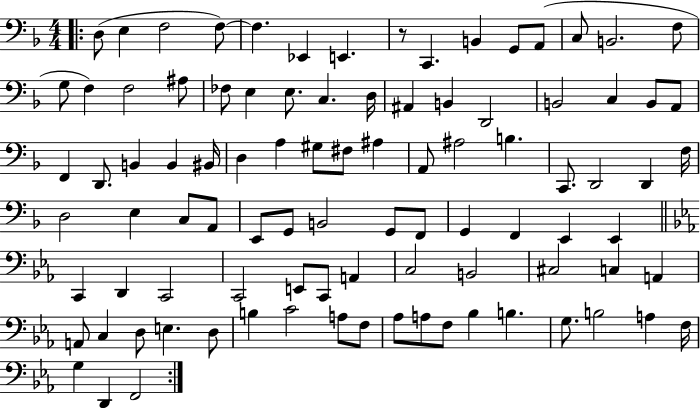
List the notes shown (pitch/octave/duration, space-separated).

D3/e E3/q F3/h F3/e F3/q. Eb2/q E2/q. R/e C2/q. B2/q G2/e A2/e C3/e B2/h. F3/e G3/e F3/q F3/h A#3/e Fb3/e E3/q E3/e. C3/q. D3/s A#2/q B2/q D2/h B2/h C3/q B2/e A2/e F2/q D2/e. B2/q B2/q B#2/s D3/q A3/q G#3/e F#3/e A#3/q A2/e A#3/h B3/q. C2/e. D2/h D2/q F3/s D3/h E3/q C3/e A2/e E2/e G2/e B2/h G2/e F2/e G2/q F2/q E2/q E2/q C2/q D2/q C2/h C2/h E2/e C2/e A2/q C3/h B2/h C#3/h C3/q A2/q A2/e C3/q D3/e E3/q. D3/e B3/q C4/h A3/e F3/e Ab3/e A3/e F3/e Bb3/q B3/q. G3/e. B3/h A3/q F3/s G3/q D2/q F2/h